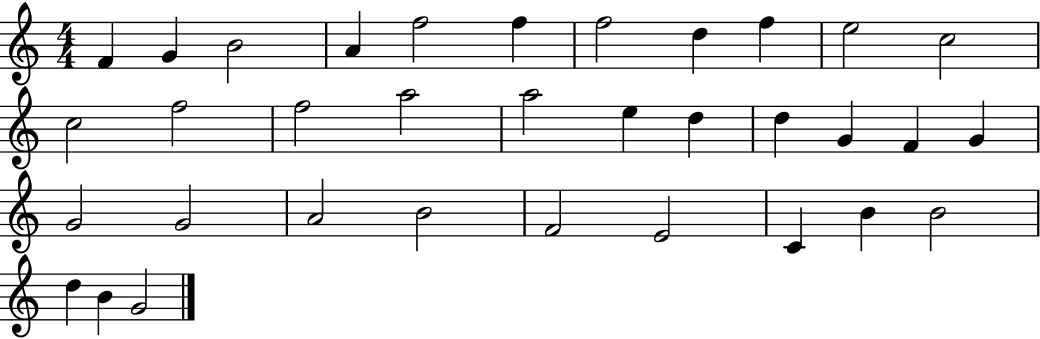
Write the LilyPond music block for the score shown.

{
  \clef treble
  \numericTimeSignature
  \time 4/4
  \key c \major
  f'4 g'4 b'2 | a'4 f''2 f''4 | f''2 d''4 f''4 | e''2 c''2 | \break c''2 f''2 | f''2 a''2 | a''2 e''4 d''4 | d''4 g'4 f'4 g'4 | \break g'2 g'2 | a'2 b'2 | f'2 e'2 | c'4 b'4 b'2 | \break d''4 b'4 g'2 | \bar "|."
}